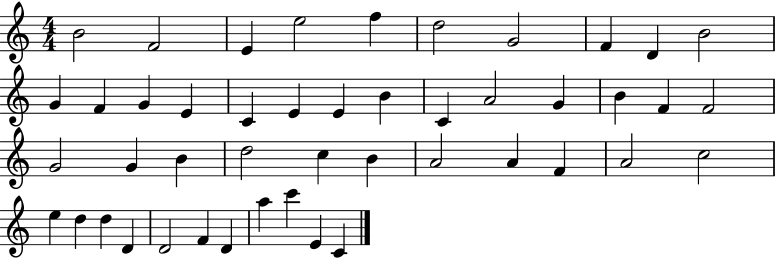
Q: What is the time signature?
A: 4/4